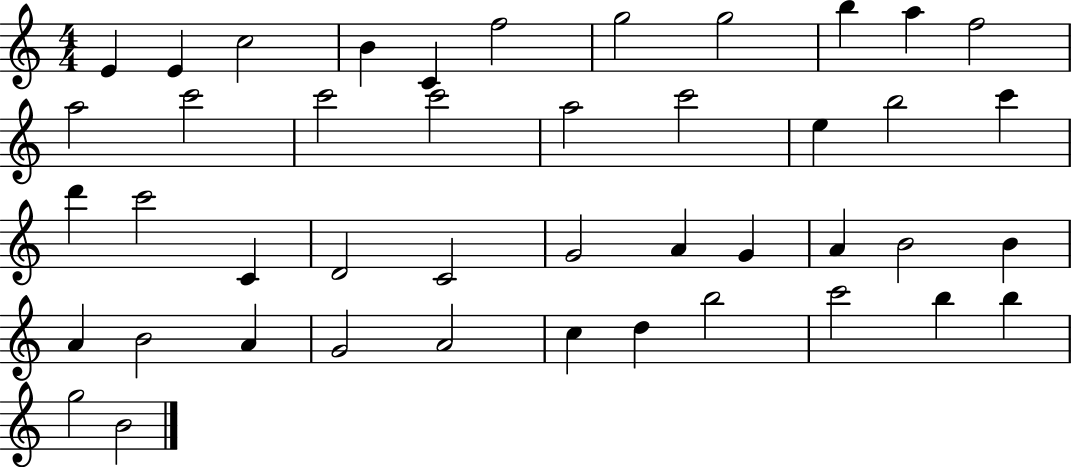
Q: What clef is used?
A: treble